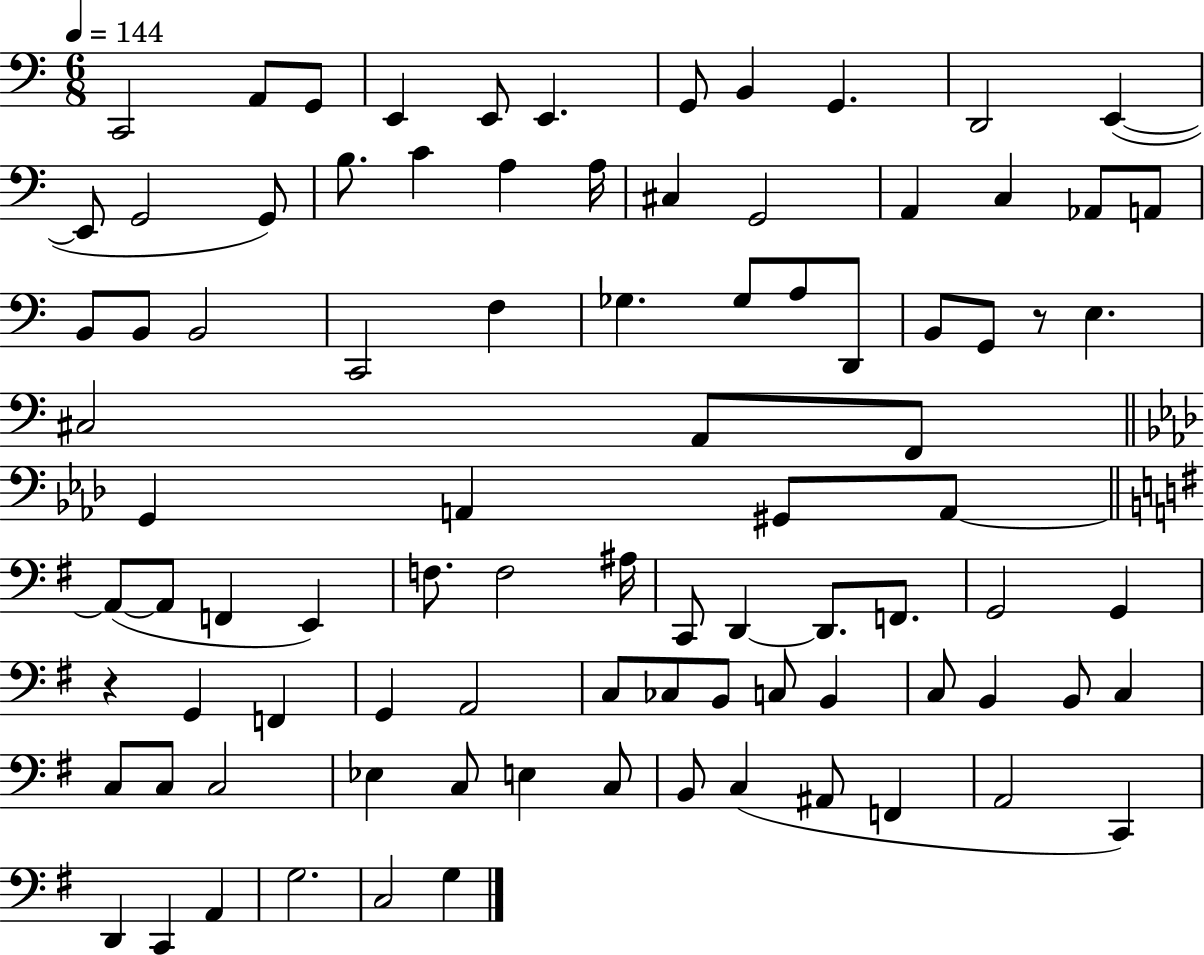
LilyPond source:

{
  \clef bass
  \numericTimeSignature
  \time 6/8
  \key c \major
  \tempo 4 = 144
  c,2 a,8 g,8 | e,4 e,8 e,4. | g,8 b,4 g,4. | d,2 e,4~( | \break e,8 g,2 g,8) | b8. c'4 a4 a16 | cis4 g,2 | a,4 c4 aes,8 a,8 | \break b,8 b,8 b,2 | c,2 f4 | ges4. ges8 a8 d,8 | b,8 g,8 r8 e4. | \break cis2 a,8 f,8 | \bar "||" \break \key aes \major g,4 a,4 gis,8 a,8~ | \bar "||" \break \key e \minor a,8~( a,8 f,4 e,4) | f8. f2 ais16 | c,8 d,4~ d,8. f,8. | g,2 g,4 | \break r4 g,4 f,4 | g,4 a,2 | c8 ces8 b,8 c8 b,4 | c8 b,4 b,8 c4 | \break c8 c8 c2 | ees4 c8 e4 c8 | b,8 c4( ais,8 f,4 | a,2 c,4) | \break d,4 c,4 a,4 | g2. | c2 g4 | \bar "|."
}